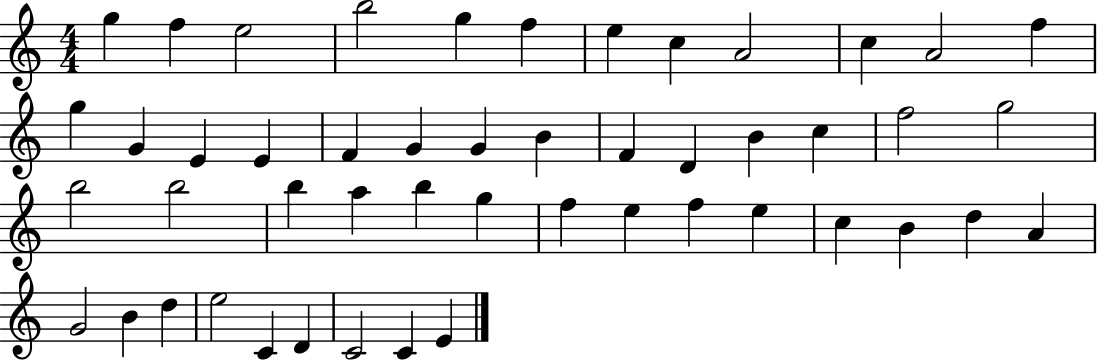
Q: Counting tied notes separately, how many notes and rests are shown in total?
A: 49